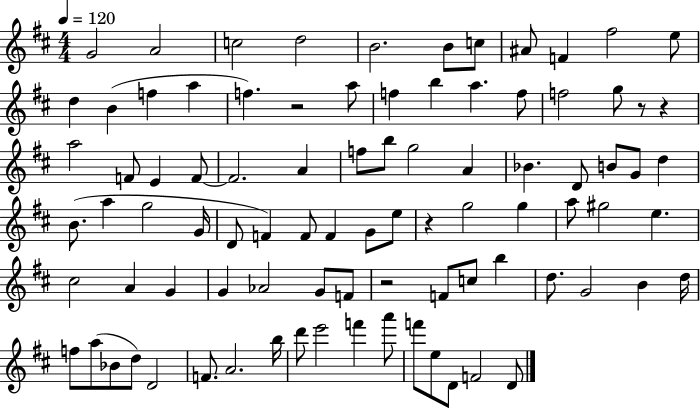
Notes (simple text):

G4/h A4/h C5/h D5/h B4/h. B4/e C5/e A#4/e F4/q F#5/h E5/e D5/q B4/q F5/q A5/q F5/q. R/h A5/e F5/q B5/q A5/q. F5/e F5/h G5/e R/e R/q A5/h F4/e E4/q F4/e F4/h. A4/q F5/e B5/e G5/h A4/q Bb4/q. D4/e B4/e G4/e D5/q B4/e. A5/q G5/h G4/s D4/e F4/q F4/e F4/q G4/e E5/e R/q G5/h G5/q A5/e G#5/h E5/q. C#5/h A4/q G4/q G4/q Ab4/h G4/e F4/e R/h F4/e C5/e B5/q D5/e. G4/h B4/q D5/s F5/e A5/e Bb4/e D5/e D4/h F4/e. A4/h. B5/s D6/e E6/h F6/q A6/e F6/e E5/e D4/e F4/h D4/e